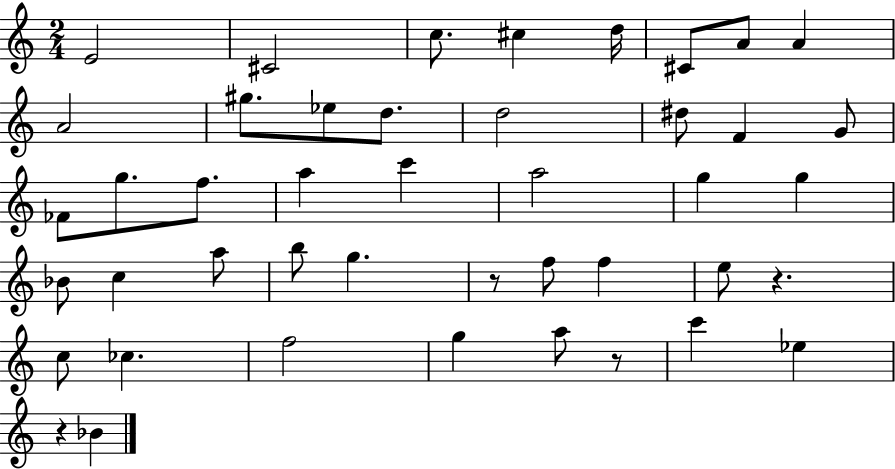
E4/h C#4/h C5/e. C#5/q D5/s C#4/e A4/e A4/q A4/h G#5/e. Eb5/e D5/e. D5/h D#5/e F4/q G4/e Fb4/e G5/e. F5/e. A5/q C6/q A5/h G5/q G5/q Bb4/e C5/q A5/e B5/e G5/q. R/e F5/e F5/q E5/e R/q. C5/e Cb5/q. F5/h G5/q A5/e R/e C6/q Eb5/q R/q Bb4/q